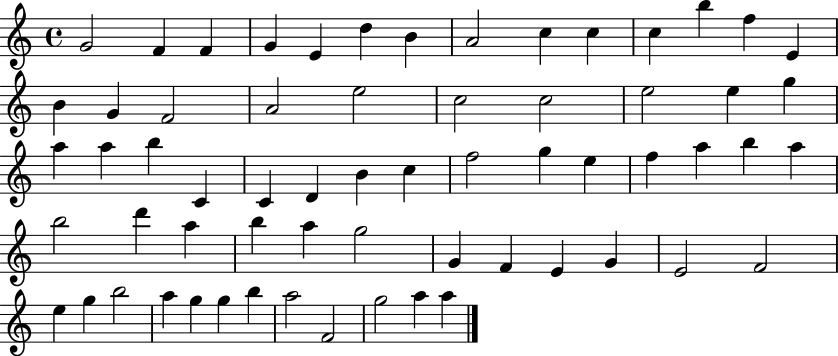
X:1
T:
M:C
L:1/8
K:C
G4 F2 F2 | G2 E2 d2 B2 | A4 c2 c2 | c2 b2 f2 E2 |
B2 G2 F4 | A4 e4 | c4 c4 | e4 e2 g2 |
a2 a2 b2 C2 | C2 D2 B2 c2 | f4 g2 e2 | f2 a2 b2 a2 |
b4 d'2 a2 | b2 a2 g4 | G2 F2 E2 G2 | E4 F4 |
e2 g2 b4 | a2 g2 g2 b2 | a4 F4 | g4 a2 a2 |]